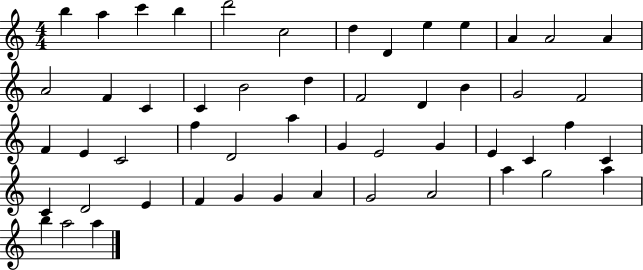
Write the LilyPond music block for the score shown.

{
  \clef treble
  \numericTimeSignature
  \time 4/4
  \key c \major
  b''4 a''4 c'''4 b''4 | d'''2 c''2 | d''4 d'4 e''4 e''4 | a'4 a'2 a'4 | \break a'2 f'4 c'4 | c'4 b'2 d''4 | f'2 d'4 b'4 | g'2 f'2 | \break f'4 e'4 c'2 | f''4 d'2 a''4 | g'4 e'2 g'4 | e'4 c'4 f''4 c'4 | \break c'4 d'2 e'4 | f'4 g'4 g'4 a'4 | g'2 a'2 | a''4 g''2 a''4 | \break b''4 a''2 a''4 | \bar "|."
}